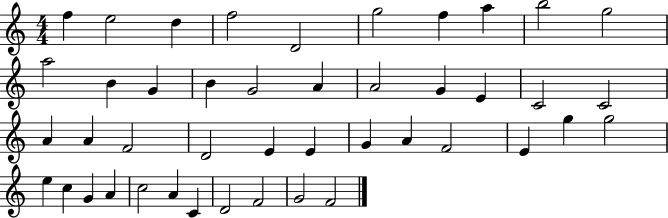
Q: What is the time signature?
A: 4/4